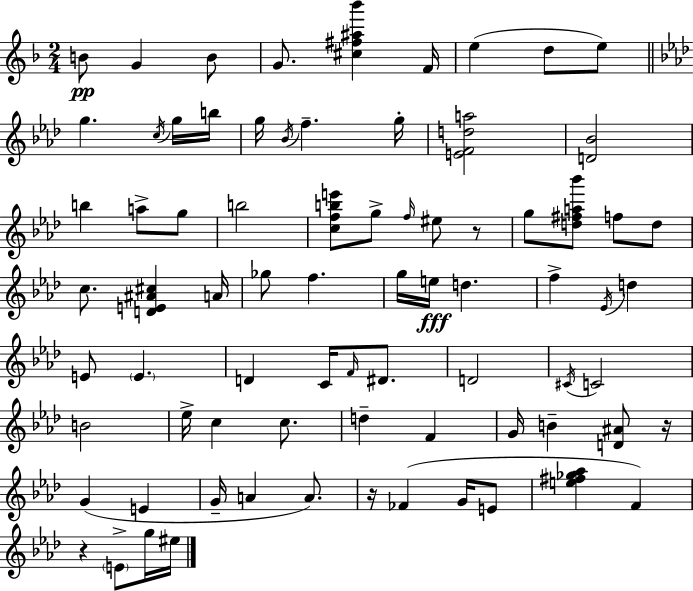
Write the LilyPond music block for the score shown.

{
  \clef treble
  \numericTimeSignature
  \time 2/4
  \key f \major
  b'8\pp g'4 b'8 | g'8. <cis'' fis'' ais'' bes'''>4 f'16 | e''4( d''8 e''8) | \bar "||" \break \key aes \major g''4. \acciaccatura { c''16 } g''16 b''16 | g''16 \acciaccatura { bes'16 } f''4.-- g''16-. | <e' f' d'' a''>2 | <d' bes'>2 | \break b''4 a''8-> g''8 | b''2 | <c'' f'' b'' e'''>8 g''8-> \grace { f''16 } eis''8 r8 | g''8 <d'' fis'' a'' bes'''>8 f''8 d''8 | \break c''8. <d' e' ais' cis''>4 a'16 | ges''8 f''4. | g''16 e''16\fff d''4. | f''4-> \acciaccatura { ees'16 } d''4 | \break e'8 \parenthesize e'4. | d'4 c'16 \grace { f'16 } dis'8. | d'2 | \acciaccatura { cis'16 } c'2 | \break b'2 | ees''16-> c''4 c''8. | d''4-- f'4 | g'16 b'4-- <d' ais'>8 r16 | \break g'4( e'4 | g'16-- a'4 a'8.) | r16 fes'4( g'16 e'8 | <e'' fis'' ges'' aes''>4 f'4) | \break r4 \parenthesize e'8-> g''16 eis''16 | \bar "|."
}